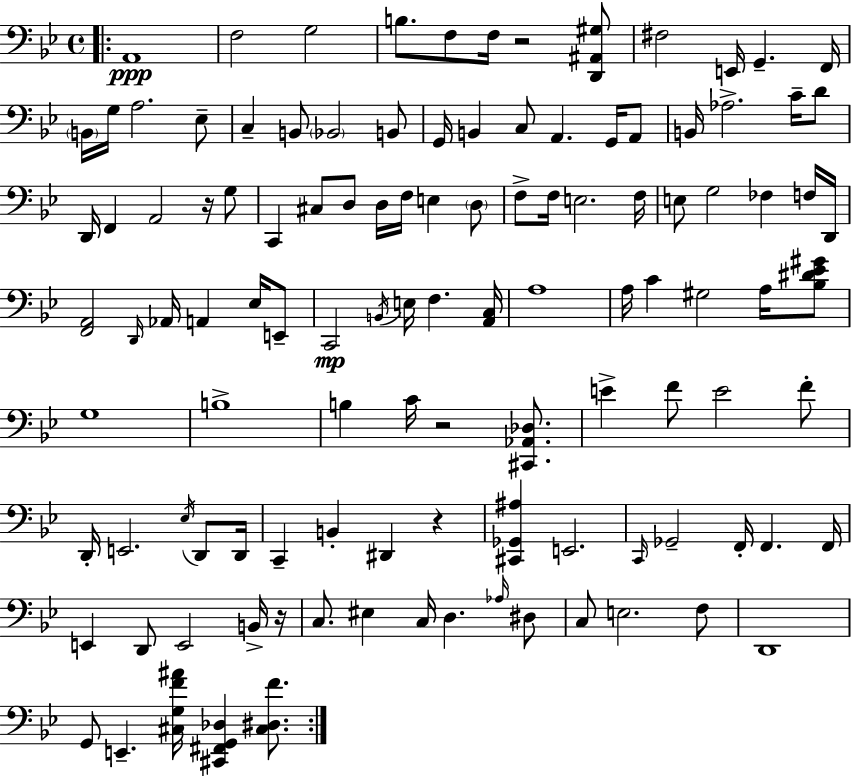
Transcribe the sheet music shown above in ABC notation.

X:1
T:
M:C
L:1/8
K:Bb clef=bass
|: !ppp!A,,8 | F,4 G,4 | =B,3/2 F, F,/2 z4 [D,,^A,,^G,] | ^F,4 =E,,/2 !tenuto!G,,3 =F,,/2 |
=B,,/2 G,/2 A,6 !tenuto!E, | !tenuto!C,2 =B,, _B,,4 =B,, | G,,/2 =B,,2 C, A,,3 G,,/2 A,, | =B,,/2 !accent!_A,6 !tenuto!C/2 D |
D,,/2 F,,2 A,,4 z/2 G, | C,,2 ^C, D, D,/2 F,/2 =E,2 D, | !accent!F, F,/2 =E,6 F,/2 | =E, G,4 _F,2 =F,/2 D,,/2 |
[F,,A,,]4 {D,,/2} _A,,/2 =A,,2 E,/2 !tenuto!=E,, | !mp!C,,4 {/=B,,/2} =E,/2 F,3 [A,,C,]/2 | A,8 | A,/2 C2 ^G,4 A,/2 [B,^DE^G] |
G,8 | !accent!=B,8 | =B,2 C/2 z4 [^C,,_A,,_D,]3/2 | !accent!=E2 F =E4 .F |
.D,,/2 =E,,6 {/_E,/2} D,, D,,/2 | !tenuto!C,,2 .=B,,2 ^D,,2 z2 | [^C,,_G,,^A,]2 =E,,6 | {C,,/2} !tenuto!_G,,4 .F,,/2 F,,3 F,,/2 |
=E,,2 D,, =E,,4 !accent!=B,,/2 z/2 | C,3/2 ^E,2 C,/2 D,3 {_A,/2} ^D, | C, =E,6 F, | D,,8 |
G,, !tenuto!=E,,3 [^C,G,F^A]/2 [^C,,^F,,G,,_D,]2 [^C,^D,=F]3/2 :|